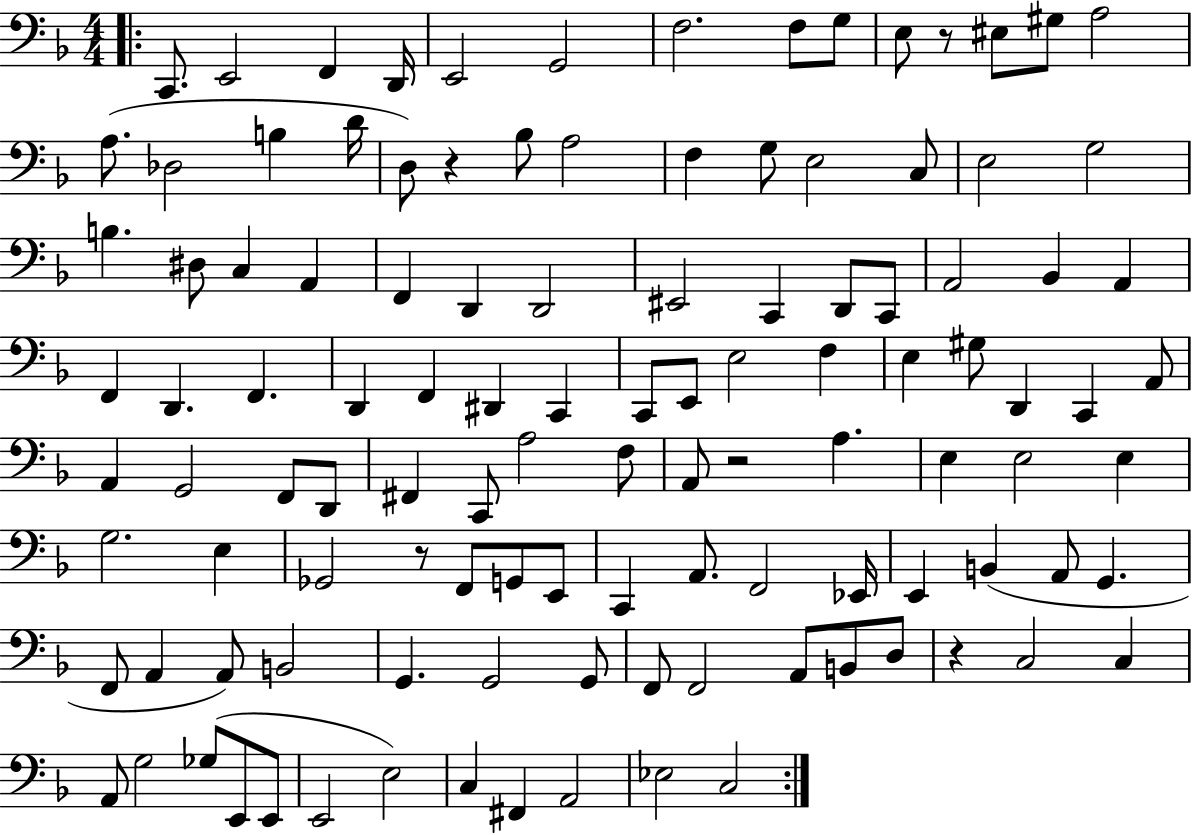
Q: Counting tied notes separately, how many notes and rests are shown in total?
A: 114